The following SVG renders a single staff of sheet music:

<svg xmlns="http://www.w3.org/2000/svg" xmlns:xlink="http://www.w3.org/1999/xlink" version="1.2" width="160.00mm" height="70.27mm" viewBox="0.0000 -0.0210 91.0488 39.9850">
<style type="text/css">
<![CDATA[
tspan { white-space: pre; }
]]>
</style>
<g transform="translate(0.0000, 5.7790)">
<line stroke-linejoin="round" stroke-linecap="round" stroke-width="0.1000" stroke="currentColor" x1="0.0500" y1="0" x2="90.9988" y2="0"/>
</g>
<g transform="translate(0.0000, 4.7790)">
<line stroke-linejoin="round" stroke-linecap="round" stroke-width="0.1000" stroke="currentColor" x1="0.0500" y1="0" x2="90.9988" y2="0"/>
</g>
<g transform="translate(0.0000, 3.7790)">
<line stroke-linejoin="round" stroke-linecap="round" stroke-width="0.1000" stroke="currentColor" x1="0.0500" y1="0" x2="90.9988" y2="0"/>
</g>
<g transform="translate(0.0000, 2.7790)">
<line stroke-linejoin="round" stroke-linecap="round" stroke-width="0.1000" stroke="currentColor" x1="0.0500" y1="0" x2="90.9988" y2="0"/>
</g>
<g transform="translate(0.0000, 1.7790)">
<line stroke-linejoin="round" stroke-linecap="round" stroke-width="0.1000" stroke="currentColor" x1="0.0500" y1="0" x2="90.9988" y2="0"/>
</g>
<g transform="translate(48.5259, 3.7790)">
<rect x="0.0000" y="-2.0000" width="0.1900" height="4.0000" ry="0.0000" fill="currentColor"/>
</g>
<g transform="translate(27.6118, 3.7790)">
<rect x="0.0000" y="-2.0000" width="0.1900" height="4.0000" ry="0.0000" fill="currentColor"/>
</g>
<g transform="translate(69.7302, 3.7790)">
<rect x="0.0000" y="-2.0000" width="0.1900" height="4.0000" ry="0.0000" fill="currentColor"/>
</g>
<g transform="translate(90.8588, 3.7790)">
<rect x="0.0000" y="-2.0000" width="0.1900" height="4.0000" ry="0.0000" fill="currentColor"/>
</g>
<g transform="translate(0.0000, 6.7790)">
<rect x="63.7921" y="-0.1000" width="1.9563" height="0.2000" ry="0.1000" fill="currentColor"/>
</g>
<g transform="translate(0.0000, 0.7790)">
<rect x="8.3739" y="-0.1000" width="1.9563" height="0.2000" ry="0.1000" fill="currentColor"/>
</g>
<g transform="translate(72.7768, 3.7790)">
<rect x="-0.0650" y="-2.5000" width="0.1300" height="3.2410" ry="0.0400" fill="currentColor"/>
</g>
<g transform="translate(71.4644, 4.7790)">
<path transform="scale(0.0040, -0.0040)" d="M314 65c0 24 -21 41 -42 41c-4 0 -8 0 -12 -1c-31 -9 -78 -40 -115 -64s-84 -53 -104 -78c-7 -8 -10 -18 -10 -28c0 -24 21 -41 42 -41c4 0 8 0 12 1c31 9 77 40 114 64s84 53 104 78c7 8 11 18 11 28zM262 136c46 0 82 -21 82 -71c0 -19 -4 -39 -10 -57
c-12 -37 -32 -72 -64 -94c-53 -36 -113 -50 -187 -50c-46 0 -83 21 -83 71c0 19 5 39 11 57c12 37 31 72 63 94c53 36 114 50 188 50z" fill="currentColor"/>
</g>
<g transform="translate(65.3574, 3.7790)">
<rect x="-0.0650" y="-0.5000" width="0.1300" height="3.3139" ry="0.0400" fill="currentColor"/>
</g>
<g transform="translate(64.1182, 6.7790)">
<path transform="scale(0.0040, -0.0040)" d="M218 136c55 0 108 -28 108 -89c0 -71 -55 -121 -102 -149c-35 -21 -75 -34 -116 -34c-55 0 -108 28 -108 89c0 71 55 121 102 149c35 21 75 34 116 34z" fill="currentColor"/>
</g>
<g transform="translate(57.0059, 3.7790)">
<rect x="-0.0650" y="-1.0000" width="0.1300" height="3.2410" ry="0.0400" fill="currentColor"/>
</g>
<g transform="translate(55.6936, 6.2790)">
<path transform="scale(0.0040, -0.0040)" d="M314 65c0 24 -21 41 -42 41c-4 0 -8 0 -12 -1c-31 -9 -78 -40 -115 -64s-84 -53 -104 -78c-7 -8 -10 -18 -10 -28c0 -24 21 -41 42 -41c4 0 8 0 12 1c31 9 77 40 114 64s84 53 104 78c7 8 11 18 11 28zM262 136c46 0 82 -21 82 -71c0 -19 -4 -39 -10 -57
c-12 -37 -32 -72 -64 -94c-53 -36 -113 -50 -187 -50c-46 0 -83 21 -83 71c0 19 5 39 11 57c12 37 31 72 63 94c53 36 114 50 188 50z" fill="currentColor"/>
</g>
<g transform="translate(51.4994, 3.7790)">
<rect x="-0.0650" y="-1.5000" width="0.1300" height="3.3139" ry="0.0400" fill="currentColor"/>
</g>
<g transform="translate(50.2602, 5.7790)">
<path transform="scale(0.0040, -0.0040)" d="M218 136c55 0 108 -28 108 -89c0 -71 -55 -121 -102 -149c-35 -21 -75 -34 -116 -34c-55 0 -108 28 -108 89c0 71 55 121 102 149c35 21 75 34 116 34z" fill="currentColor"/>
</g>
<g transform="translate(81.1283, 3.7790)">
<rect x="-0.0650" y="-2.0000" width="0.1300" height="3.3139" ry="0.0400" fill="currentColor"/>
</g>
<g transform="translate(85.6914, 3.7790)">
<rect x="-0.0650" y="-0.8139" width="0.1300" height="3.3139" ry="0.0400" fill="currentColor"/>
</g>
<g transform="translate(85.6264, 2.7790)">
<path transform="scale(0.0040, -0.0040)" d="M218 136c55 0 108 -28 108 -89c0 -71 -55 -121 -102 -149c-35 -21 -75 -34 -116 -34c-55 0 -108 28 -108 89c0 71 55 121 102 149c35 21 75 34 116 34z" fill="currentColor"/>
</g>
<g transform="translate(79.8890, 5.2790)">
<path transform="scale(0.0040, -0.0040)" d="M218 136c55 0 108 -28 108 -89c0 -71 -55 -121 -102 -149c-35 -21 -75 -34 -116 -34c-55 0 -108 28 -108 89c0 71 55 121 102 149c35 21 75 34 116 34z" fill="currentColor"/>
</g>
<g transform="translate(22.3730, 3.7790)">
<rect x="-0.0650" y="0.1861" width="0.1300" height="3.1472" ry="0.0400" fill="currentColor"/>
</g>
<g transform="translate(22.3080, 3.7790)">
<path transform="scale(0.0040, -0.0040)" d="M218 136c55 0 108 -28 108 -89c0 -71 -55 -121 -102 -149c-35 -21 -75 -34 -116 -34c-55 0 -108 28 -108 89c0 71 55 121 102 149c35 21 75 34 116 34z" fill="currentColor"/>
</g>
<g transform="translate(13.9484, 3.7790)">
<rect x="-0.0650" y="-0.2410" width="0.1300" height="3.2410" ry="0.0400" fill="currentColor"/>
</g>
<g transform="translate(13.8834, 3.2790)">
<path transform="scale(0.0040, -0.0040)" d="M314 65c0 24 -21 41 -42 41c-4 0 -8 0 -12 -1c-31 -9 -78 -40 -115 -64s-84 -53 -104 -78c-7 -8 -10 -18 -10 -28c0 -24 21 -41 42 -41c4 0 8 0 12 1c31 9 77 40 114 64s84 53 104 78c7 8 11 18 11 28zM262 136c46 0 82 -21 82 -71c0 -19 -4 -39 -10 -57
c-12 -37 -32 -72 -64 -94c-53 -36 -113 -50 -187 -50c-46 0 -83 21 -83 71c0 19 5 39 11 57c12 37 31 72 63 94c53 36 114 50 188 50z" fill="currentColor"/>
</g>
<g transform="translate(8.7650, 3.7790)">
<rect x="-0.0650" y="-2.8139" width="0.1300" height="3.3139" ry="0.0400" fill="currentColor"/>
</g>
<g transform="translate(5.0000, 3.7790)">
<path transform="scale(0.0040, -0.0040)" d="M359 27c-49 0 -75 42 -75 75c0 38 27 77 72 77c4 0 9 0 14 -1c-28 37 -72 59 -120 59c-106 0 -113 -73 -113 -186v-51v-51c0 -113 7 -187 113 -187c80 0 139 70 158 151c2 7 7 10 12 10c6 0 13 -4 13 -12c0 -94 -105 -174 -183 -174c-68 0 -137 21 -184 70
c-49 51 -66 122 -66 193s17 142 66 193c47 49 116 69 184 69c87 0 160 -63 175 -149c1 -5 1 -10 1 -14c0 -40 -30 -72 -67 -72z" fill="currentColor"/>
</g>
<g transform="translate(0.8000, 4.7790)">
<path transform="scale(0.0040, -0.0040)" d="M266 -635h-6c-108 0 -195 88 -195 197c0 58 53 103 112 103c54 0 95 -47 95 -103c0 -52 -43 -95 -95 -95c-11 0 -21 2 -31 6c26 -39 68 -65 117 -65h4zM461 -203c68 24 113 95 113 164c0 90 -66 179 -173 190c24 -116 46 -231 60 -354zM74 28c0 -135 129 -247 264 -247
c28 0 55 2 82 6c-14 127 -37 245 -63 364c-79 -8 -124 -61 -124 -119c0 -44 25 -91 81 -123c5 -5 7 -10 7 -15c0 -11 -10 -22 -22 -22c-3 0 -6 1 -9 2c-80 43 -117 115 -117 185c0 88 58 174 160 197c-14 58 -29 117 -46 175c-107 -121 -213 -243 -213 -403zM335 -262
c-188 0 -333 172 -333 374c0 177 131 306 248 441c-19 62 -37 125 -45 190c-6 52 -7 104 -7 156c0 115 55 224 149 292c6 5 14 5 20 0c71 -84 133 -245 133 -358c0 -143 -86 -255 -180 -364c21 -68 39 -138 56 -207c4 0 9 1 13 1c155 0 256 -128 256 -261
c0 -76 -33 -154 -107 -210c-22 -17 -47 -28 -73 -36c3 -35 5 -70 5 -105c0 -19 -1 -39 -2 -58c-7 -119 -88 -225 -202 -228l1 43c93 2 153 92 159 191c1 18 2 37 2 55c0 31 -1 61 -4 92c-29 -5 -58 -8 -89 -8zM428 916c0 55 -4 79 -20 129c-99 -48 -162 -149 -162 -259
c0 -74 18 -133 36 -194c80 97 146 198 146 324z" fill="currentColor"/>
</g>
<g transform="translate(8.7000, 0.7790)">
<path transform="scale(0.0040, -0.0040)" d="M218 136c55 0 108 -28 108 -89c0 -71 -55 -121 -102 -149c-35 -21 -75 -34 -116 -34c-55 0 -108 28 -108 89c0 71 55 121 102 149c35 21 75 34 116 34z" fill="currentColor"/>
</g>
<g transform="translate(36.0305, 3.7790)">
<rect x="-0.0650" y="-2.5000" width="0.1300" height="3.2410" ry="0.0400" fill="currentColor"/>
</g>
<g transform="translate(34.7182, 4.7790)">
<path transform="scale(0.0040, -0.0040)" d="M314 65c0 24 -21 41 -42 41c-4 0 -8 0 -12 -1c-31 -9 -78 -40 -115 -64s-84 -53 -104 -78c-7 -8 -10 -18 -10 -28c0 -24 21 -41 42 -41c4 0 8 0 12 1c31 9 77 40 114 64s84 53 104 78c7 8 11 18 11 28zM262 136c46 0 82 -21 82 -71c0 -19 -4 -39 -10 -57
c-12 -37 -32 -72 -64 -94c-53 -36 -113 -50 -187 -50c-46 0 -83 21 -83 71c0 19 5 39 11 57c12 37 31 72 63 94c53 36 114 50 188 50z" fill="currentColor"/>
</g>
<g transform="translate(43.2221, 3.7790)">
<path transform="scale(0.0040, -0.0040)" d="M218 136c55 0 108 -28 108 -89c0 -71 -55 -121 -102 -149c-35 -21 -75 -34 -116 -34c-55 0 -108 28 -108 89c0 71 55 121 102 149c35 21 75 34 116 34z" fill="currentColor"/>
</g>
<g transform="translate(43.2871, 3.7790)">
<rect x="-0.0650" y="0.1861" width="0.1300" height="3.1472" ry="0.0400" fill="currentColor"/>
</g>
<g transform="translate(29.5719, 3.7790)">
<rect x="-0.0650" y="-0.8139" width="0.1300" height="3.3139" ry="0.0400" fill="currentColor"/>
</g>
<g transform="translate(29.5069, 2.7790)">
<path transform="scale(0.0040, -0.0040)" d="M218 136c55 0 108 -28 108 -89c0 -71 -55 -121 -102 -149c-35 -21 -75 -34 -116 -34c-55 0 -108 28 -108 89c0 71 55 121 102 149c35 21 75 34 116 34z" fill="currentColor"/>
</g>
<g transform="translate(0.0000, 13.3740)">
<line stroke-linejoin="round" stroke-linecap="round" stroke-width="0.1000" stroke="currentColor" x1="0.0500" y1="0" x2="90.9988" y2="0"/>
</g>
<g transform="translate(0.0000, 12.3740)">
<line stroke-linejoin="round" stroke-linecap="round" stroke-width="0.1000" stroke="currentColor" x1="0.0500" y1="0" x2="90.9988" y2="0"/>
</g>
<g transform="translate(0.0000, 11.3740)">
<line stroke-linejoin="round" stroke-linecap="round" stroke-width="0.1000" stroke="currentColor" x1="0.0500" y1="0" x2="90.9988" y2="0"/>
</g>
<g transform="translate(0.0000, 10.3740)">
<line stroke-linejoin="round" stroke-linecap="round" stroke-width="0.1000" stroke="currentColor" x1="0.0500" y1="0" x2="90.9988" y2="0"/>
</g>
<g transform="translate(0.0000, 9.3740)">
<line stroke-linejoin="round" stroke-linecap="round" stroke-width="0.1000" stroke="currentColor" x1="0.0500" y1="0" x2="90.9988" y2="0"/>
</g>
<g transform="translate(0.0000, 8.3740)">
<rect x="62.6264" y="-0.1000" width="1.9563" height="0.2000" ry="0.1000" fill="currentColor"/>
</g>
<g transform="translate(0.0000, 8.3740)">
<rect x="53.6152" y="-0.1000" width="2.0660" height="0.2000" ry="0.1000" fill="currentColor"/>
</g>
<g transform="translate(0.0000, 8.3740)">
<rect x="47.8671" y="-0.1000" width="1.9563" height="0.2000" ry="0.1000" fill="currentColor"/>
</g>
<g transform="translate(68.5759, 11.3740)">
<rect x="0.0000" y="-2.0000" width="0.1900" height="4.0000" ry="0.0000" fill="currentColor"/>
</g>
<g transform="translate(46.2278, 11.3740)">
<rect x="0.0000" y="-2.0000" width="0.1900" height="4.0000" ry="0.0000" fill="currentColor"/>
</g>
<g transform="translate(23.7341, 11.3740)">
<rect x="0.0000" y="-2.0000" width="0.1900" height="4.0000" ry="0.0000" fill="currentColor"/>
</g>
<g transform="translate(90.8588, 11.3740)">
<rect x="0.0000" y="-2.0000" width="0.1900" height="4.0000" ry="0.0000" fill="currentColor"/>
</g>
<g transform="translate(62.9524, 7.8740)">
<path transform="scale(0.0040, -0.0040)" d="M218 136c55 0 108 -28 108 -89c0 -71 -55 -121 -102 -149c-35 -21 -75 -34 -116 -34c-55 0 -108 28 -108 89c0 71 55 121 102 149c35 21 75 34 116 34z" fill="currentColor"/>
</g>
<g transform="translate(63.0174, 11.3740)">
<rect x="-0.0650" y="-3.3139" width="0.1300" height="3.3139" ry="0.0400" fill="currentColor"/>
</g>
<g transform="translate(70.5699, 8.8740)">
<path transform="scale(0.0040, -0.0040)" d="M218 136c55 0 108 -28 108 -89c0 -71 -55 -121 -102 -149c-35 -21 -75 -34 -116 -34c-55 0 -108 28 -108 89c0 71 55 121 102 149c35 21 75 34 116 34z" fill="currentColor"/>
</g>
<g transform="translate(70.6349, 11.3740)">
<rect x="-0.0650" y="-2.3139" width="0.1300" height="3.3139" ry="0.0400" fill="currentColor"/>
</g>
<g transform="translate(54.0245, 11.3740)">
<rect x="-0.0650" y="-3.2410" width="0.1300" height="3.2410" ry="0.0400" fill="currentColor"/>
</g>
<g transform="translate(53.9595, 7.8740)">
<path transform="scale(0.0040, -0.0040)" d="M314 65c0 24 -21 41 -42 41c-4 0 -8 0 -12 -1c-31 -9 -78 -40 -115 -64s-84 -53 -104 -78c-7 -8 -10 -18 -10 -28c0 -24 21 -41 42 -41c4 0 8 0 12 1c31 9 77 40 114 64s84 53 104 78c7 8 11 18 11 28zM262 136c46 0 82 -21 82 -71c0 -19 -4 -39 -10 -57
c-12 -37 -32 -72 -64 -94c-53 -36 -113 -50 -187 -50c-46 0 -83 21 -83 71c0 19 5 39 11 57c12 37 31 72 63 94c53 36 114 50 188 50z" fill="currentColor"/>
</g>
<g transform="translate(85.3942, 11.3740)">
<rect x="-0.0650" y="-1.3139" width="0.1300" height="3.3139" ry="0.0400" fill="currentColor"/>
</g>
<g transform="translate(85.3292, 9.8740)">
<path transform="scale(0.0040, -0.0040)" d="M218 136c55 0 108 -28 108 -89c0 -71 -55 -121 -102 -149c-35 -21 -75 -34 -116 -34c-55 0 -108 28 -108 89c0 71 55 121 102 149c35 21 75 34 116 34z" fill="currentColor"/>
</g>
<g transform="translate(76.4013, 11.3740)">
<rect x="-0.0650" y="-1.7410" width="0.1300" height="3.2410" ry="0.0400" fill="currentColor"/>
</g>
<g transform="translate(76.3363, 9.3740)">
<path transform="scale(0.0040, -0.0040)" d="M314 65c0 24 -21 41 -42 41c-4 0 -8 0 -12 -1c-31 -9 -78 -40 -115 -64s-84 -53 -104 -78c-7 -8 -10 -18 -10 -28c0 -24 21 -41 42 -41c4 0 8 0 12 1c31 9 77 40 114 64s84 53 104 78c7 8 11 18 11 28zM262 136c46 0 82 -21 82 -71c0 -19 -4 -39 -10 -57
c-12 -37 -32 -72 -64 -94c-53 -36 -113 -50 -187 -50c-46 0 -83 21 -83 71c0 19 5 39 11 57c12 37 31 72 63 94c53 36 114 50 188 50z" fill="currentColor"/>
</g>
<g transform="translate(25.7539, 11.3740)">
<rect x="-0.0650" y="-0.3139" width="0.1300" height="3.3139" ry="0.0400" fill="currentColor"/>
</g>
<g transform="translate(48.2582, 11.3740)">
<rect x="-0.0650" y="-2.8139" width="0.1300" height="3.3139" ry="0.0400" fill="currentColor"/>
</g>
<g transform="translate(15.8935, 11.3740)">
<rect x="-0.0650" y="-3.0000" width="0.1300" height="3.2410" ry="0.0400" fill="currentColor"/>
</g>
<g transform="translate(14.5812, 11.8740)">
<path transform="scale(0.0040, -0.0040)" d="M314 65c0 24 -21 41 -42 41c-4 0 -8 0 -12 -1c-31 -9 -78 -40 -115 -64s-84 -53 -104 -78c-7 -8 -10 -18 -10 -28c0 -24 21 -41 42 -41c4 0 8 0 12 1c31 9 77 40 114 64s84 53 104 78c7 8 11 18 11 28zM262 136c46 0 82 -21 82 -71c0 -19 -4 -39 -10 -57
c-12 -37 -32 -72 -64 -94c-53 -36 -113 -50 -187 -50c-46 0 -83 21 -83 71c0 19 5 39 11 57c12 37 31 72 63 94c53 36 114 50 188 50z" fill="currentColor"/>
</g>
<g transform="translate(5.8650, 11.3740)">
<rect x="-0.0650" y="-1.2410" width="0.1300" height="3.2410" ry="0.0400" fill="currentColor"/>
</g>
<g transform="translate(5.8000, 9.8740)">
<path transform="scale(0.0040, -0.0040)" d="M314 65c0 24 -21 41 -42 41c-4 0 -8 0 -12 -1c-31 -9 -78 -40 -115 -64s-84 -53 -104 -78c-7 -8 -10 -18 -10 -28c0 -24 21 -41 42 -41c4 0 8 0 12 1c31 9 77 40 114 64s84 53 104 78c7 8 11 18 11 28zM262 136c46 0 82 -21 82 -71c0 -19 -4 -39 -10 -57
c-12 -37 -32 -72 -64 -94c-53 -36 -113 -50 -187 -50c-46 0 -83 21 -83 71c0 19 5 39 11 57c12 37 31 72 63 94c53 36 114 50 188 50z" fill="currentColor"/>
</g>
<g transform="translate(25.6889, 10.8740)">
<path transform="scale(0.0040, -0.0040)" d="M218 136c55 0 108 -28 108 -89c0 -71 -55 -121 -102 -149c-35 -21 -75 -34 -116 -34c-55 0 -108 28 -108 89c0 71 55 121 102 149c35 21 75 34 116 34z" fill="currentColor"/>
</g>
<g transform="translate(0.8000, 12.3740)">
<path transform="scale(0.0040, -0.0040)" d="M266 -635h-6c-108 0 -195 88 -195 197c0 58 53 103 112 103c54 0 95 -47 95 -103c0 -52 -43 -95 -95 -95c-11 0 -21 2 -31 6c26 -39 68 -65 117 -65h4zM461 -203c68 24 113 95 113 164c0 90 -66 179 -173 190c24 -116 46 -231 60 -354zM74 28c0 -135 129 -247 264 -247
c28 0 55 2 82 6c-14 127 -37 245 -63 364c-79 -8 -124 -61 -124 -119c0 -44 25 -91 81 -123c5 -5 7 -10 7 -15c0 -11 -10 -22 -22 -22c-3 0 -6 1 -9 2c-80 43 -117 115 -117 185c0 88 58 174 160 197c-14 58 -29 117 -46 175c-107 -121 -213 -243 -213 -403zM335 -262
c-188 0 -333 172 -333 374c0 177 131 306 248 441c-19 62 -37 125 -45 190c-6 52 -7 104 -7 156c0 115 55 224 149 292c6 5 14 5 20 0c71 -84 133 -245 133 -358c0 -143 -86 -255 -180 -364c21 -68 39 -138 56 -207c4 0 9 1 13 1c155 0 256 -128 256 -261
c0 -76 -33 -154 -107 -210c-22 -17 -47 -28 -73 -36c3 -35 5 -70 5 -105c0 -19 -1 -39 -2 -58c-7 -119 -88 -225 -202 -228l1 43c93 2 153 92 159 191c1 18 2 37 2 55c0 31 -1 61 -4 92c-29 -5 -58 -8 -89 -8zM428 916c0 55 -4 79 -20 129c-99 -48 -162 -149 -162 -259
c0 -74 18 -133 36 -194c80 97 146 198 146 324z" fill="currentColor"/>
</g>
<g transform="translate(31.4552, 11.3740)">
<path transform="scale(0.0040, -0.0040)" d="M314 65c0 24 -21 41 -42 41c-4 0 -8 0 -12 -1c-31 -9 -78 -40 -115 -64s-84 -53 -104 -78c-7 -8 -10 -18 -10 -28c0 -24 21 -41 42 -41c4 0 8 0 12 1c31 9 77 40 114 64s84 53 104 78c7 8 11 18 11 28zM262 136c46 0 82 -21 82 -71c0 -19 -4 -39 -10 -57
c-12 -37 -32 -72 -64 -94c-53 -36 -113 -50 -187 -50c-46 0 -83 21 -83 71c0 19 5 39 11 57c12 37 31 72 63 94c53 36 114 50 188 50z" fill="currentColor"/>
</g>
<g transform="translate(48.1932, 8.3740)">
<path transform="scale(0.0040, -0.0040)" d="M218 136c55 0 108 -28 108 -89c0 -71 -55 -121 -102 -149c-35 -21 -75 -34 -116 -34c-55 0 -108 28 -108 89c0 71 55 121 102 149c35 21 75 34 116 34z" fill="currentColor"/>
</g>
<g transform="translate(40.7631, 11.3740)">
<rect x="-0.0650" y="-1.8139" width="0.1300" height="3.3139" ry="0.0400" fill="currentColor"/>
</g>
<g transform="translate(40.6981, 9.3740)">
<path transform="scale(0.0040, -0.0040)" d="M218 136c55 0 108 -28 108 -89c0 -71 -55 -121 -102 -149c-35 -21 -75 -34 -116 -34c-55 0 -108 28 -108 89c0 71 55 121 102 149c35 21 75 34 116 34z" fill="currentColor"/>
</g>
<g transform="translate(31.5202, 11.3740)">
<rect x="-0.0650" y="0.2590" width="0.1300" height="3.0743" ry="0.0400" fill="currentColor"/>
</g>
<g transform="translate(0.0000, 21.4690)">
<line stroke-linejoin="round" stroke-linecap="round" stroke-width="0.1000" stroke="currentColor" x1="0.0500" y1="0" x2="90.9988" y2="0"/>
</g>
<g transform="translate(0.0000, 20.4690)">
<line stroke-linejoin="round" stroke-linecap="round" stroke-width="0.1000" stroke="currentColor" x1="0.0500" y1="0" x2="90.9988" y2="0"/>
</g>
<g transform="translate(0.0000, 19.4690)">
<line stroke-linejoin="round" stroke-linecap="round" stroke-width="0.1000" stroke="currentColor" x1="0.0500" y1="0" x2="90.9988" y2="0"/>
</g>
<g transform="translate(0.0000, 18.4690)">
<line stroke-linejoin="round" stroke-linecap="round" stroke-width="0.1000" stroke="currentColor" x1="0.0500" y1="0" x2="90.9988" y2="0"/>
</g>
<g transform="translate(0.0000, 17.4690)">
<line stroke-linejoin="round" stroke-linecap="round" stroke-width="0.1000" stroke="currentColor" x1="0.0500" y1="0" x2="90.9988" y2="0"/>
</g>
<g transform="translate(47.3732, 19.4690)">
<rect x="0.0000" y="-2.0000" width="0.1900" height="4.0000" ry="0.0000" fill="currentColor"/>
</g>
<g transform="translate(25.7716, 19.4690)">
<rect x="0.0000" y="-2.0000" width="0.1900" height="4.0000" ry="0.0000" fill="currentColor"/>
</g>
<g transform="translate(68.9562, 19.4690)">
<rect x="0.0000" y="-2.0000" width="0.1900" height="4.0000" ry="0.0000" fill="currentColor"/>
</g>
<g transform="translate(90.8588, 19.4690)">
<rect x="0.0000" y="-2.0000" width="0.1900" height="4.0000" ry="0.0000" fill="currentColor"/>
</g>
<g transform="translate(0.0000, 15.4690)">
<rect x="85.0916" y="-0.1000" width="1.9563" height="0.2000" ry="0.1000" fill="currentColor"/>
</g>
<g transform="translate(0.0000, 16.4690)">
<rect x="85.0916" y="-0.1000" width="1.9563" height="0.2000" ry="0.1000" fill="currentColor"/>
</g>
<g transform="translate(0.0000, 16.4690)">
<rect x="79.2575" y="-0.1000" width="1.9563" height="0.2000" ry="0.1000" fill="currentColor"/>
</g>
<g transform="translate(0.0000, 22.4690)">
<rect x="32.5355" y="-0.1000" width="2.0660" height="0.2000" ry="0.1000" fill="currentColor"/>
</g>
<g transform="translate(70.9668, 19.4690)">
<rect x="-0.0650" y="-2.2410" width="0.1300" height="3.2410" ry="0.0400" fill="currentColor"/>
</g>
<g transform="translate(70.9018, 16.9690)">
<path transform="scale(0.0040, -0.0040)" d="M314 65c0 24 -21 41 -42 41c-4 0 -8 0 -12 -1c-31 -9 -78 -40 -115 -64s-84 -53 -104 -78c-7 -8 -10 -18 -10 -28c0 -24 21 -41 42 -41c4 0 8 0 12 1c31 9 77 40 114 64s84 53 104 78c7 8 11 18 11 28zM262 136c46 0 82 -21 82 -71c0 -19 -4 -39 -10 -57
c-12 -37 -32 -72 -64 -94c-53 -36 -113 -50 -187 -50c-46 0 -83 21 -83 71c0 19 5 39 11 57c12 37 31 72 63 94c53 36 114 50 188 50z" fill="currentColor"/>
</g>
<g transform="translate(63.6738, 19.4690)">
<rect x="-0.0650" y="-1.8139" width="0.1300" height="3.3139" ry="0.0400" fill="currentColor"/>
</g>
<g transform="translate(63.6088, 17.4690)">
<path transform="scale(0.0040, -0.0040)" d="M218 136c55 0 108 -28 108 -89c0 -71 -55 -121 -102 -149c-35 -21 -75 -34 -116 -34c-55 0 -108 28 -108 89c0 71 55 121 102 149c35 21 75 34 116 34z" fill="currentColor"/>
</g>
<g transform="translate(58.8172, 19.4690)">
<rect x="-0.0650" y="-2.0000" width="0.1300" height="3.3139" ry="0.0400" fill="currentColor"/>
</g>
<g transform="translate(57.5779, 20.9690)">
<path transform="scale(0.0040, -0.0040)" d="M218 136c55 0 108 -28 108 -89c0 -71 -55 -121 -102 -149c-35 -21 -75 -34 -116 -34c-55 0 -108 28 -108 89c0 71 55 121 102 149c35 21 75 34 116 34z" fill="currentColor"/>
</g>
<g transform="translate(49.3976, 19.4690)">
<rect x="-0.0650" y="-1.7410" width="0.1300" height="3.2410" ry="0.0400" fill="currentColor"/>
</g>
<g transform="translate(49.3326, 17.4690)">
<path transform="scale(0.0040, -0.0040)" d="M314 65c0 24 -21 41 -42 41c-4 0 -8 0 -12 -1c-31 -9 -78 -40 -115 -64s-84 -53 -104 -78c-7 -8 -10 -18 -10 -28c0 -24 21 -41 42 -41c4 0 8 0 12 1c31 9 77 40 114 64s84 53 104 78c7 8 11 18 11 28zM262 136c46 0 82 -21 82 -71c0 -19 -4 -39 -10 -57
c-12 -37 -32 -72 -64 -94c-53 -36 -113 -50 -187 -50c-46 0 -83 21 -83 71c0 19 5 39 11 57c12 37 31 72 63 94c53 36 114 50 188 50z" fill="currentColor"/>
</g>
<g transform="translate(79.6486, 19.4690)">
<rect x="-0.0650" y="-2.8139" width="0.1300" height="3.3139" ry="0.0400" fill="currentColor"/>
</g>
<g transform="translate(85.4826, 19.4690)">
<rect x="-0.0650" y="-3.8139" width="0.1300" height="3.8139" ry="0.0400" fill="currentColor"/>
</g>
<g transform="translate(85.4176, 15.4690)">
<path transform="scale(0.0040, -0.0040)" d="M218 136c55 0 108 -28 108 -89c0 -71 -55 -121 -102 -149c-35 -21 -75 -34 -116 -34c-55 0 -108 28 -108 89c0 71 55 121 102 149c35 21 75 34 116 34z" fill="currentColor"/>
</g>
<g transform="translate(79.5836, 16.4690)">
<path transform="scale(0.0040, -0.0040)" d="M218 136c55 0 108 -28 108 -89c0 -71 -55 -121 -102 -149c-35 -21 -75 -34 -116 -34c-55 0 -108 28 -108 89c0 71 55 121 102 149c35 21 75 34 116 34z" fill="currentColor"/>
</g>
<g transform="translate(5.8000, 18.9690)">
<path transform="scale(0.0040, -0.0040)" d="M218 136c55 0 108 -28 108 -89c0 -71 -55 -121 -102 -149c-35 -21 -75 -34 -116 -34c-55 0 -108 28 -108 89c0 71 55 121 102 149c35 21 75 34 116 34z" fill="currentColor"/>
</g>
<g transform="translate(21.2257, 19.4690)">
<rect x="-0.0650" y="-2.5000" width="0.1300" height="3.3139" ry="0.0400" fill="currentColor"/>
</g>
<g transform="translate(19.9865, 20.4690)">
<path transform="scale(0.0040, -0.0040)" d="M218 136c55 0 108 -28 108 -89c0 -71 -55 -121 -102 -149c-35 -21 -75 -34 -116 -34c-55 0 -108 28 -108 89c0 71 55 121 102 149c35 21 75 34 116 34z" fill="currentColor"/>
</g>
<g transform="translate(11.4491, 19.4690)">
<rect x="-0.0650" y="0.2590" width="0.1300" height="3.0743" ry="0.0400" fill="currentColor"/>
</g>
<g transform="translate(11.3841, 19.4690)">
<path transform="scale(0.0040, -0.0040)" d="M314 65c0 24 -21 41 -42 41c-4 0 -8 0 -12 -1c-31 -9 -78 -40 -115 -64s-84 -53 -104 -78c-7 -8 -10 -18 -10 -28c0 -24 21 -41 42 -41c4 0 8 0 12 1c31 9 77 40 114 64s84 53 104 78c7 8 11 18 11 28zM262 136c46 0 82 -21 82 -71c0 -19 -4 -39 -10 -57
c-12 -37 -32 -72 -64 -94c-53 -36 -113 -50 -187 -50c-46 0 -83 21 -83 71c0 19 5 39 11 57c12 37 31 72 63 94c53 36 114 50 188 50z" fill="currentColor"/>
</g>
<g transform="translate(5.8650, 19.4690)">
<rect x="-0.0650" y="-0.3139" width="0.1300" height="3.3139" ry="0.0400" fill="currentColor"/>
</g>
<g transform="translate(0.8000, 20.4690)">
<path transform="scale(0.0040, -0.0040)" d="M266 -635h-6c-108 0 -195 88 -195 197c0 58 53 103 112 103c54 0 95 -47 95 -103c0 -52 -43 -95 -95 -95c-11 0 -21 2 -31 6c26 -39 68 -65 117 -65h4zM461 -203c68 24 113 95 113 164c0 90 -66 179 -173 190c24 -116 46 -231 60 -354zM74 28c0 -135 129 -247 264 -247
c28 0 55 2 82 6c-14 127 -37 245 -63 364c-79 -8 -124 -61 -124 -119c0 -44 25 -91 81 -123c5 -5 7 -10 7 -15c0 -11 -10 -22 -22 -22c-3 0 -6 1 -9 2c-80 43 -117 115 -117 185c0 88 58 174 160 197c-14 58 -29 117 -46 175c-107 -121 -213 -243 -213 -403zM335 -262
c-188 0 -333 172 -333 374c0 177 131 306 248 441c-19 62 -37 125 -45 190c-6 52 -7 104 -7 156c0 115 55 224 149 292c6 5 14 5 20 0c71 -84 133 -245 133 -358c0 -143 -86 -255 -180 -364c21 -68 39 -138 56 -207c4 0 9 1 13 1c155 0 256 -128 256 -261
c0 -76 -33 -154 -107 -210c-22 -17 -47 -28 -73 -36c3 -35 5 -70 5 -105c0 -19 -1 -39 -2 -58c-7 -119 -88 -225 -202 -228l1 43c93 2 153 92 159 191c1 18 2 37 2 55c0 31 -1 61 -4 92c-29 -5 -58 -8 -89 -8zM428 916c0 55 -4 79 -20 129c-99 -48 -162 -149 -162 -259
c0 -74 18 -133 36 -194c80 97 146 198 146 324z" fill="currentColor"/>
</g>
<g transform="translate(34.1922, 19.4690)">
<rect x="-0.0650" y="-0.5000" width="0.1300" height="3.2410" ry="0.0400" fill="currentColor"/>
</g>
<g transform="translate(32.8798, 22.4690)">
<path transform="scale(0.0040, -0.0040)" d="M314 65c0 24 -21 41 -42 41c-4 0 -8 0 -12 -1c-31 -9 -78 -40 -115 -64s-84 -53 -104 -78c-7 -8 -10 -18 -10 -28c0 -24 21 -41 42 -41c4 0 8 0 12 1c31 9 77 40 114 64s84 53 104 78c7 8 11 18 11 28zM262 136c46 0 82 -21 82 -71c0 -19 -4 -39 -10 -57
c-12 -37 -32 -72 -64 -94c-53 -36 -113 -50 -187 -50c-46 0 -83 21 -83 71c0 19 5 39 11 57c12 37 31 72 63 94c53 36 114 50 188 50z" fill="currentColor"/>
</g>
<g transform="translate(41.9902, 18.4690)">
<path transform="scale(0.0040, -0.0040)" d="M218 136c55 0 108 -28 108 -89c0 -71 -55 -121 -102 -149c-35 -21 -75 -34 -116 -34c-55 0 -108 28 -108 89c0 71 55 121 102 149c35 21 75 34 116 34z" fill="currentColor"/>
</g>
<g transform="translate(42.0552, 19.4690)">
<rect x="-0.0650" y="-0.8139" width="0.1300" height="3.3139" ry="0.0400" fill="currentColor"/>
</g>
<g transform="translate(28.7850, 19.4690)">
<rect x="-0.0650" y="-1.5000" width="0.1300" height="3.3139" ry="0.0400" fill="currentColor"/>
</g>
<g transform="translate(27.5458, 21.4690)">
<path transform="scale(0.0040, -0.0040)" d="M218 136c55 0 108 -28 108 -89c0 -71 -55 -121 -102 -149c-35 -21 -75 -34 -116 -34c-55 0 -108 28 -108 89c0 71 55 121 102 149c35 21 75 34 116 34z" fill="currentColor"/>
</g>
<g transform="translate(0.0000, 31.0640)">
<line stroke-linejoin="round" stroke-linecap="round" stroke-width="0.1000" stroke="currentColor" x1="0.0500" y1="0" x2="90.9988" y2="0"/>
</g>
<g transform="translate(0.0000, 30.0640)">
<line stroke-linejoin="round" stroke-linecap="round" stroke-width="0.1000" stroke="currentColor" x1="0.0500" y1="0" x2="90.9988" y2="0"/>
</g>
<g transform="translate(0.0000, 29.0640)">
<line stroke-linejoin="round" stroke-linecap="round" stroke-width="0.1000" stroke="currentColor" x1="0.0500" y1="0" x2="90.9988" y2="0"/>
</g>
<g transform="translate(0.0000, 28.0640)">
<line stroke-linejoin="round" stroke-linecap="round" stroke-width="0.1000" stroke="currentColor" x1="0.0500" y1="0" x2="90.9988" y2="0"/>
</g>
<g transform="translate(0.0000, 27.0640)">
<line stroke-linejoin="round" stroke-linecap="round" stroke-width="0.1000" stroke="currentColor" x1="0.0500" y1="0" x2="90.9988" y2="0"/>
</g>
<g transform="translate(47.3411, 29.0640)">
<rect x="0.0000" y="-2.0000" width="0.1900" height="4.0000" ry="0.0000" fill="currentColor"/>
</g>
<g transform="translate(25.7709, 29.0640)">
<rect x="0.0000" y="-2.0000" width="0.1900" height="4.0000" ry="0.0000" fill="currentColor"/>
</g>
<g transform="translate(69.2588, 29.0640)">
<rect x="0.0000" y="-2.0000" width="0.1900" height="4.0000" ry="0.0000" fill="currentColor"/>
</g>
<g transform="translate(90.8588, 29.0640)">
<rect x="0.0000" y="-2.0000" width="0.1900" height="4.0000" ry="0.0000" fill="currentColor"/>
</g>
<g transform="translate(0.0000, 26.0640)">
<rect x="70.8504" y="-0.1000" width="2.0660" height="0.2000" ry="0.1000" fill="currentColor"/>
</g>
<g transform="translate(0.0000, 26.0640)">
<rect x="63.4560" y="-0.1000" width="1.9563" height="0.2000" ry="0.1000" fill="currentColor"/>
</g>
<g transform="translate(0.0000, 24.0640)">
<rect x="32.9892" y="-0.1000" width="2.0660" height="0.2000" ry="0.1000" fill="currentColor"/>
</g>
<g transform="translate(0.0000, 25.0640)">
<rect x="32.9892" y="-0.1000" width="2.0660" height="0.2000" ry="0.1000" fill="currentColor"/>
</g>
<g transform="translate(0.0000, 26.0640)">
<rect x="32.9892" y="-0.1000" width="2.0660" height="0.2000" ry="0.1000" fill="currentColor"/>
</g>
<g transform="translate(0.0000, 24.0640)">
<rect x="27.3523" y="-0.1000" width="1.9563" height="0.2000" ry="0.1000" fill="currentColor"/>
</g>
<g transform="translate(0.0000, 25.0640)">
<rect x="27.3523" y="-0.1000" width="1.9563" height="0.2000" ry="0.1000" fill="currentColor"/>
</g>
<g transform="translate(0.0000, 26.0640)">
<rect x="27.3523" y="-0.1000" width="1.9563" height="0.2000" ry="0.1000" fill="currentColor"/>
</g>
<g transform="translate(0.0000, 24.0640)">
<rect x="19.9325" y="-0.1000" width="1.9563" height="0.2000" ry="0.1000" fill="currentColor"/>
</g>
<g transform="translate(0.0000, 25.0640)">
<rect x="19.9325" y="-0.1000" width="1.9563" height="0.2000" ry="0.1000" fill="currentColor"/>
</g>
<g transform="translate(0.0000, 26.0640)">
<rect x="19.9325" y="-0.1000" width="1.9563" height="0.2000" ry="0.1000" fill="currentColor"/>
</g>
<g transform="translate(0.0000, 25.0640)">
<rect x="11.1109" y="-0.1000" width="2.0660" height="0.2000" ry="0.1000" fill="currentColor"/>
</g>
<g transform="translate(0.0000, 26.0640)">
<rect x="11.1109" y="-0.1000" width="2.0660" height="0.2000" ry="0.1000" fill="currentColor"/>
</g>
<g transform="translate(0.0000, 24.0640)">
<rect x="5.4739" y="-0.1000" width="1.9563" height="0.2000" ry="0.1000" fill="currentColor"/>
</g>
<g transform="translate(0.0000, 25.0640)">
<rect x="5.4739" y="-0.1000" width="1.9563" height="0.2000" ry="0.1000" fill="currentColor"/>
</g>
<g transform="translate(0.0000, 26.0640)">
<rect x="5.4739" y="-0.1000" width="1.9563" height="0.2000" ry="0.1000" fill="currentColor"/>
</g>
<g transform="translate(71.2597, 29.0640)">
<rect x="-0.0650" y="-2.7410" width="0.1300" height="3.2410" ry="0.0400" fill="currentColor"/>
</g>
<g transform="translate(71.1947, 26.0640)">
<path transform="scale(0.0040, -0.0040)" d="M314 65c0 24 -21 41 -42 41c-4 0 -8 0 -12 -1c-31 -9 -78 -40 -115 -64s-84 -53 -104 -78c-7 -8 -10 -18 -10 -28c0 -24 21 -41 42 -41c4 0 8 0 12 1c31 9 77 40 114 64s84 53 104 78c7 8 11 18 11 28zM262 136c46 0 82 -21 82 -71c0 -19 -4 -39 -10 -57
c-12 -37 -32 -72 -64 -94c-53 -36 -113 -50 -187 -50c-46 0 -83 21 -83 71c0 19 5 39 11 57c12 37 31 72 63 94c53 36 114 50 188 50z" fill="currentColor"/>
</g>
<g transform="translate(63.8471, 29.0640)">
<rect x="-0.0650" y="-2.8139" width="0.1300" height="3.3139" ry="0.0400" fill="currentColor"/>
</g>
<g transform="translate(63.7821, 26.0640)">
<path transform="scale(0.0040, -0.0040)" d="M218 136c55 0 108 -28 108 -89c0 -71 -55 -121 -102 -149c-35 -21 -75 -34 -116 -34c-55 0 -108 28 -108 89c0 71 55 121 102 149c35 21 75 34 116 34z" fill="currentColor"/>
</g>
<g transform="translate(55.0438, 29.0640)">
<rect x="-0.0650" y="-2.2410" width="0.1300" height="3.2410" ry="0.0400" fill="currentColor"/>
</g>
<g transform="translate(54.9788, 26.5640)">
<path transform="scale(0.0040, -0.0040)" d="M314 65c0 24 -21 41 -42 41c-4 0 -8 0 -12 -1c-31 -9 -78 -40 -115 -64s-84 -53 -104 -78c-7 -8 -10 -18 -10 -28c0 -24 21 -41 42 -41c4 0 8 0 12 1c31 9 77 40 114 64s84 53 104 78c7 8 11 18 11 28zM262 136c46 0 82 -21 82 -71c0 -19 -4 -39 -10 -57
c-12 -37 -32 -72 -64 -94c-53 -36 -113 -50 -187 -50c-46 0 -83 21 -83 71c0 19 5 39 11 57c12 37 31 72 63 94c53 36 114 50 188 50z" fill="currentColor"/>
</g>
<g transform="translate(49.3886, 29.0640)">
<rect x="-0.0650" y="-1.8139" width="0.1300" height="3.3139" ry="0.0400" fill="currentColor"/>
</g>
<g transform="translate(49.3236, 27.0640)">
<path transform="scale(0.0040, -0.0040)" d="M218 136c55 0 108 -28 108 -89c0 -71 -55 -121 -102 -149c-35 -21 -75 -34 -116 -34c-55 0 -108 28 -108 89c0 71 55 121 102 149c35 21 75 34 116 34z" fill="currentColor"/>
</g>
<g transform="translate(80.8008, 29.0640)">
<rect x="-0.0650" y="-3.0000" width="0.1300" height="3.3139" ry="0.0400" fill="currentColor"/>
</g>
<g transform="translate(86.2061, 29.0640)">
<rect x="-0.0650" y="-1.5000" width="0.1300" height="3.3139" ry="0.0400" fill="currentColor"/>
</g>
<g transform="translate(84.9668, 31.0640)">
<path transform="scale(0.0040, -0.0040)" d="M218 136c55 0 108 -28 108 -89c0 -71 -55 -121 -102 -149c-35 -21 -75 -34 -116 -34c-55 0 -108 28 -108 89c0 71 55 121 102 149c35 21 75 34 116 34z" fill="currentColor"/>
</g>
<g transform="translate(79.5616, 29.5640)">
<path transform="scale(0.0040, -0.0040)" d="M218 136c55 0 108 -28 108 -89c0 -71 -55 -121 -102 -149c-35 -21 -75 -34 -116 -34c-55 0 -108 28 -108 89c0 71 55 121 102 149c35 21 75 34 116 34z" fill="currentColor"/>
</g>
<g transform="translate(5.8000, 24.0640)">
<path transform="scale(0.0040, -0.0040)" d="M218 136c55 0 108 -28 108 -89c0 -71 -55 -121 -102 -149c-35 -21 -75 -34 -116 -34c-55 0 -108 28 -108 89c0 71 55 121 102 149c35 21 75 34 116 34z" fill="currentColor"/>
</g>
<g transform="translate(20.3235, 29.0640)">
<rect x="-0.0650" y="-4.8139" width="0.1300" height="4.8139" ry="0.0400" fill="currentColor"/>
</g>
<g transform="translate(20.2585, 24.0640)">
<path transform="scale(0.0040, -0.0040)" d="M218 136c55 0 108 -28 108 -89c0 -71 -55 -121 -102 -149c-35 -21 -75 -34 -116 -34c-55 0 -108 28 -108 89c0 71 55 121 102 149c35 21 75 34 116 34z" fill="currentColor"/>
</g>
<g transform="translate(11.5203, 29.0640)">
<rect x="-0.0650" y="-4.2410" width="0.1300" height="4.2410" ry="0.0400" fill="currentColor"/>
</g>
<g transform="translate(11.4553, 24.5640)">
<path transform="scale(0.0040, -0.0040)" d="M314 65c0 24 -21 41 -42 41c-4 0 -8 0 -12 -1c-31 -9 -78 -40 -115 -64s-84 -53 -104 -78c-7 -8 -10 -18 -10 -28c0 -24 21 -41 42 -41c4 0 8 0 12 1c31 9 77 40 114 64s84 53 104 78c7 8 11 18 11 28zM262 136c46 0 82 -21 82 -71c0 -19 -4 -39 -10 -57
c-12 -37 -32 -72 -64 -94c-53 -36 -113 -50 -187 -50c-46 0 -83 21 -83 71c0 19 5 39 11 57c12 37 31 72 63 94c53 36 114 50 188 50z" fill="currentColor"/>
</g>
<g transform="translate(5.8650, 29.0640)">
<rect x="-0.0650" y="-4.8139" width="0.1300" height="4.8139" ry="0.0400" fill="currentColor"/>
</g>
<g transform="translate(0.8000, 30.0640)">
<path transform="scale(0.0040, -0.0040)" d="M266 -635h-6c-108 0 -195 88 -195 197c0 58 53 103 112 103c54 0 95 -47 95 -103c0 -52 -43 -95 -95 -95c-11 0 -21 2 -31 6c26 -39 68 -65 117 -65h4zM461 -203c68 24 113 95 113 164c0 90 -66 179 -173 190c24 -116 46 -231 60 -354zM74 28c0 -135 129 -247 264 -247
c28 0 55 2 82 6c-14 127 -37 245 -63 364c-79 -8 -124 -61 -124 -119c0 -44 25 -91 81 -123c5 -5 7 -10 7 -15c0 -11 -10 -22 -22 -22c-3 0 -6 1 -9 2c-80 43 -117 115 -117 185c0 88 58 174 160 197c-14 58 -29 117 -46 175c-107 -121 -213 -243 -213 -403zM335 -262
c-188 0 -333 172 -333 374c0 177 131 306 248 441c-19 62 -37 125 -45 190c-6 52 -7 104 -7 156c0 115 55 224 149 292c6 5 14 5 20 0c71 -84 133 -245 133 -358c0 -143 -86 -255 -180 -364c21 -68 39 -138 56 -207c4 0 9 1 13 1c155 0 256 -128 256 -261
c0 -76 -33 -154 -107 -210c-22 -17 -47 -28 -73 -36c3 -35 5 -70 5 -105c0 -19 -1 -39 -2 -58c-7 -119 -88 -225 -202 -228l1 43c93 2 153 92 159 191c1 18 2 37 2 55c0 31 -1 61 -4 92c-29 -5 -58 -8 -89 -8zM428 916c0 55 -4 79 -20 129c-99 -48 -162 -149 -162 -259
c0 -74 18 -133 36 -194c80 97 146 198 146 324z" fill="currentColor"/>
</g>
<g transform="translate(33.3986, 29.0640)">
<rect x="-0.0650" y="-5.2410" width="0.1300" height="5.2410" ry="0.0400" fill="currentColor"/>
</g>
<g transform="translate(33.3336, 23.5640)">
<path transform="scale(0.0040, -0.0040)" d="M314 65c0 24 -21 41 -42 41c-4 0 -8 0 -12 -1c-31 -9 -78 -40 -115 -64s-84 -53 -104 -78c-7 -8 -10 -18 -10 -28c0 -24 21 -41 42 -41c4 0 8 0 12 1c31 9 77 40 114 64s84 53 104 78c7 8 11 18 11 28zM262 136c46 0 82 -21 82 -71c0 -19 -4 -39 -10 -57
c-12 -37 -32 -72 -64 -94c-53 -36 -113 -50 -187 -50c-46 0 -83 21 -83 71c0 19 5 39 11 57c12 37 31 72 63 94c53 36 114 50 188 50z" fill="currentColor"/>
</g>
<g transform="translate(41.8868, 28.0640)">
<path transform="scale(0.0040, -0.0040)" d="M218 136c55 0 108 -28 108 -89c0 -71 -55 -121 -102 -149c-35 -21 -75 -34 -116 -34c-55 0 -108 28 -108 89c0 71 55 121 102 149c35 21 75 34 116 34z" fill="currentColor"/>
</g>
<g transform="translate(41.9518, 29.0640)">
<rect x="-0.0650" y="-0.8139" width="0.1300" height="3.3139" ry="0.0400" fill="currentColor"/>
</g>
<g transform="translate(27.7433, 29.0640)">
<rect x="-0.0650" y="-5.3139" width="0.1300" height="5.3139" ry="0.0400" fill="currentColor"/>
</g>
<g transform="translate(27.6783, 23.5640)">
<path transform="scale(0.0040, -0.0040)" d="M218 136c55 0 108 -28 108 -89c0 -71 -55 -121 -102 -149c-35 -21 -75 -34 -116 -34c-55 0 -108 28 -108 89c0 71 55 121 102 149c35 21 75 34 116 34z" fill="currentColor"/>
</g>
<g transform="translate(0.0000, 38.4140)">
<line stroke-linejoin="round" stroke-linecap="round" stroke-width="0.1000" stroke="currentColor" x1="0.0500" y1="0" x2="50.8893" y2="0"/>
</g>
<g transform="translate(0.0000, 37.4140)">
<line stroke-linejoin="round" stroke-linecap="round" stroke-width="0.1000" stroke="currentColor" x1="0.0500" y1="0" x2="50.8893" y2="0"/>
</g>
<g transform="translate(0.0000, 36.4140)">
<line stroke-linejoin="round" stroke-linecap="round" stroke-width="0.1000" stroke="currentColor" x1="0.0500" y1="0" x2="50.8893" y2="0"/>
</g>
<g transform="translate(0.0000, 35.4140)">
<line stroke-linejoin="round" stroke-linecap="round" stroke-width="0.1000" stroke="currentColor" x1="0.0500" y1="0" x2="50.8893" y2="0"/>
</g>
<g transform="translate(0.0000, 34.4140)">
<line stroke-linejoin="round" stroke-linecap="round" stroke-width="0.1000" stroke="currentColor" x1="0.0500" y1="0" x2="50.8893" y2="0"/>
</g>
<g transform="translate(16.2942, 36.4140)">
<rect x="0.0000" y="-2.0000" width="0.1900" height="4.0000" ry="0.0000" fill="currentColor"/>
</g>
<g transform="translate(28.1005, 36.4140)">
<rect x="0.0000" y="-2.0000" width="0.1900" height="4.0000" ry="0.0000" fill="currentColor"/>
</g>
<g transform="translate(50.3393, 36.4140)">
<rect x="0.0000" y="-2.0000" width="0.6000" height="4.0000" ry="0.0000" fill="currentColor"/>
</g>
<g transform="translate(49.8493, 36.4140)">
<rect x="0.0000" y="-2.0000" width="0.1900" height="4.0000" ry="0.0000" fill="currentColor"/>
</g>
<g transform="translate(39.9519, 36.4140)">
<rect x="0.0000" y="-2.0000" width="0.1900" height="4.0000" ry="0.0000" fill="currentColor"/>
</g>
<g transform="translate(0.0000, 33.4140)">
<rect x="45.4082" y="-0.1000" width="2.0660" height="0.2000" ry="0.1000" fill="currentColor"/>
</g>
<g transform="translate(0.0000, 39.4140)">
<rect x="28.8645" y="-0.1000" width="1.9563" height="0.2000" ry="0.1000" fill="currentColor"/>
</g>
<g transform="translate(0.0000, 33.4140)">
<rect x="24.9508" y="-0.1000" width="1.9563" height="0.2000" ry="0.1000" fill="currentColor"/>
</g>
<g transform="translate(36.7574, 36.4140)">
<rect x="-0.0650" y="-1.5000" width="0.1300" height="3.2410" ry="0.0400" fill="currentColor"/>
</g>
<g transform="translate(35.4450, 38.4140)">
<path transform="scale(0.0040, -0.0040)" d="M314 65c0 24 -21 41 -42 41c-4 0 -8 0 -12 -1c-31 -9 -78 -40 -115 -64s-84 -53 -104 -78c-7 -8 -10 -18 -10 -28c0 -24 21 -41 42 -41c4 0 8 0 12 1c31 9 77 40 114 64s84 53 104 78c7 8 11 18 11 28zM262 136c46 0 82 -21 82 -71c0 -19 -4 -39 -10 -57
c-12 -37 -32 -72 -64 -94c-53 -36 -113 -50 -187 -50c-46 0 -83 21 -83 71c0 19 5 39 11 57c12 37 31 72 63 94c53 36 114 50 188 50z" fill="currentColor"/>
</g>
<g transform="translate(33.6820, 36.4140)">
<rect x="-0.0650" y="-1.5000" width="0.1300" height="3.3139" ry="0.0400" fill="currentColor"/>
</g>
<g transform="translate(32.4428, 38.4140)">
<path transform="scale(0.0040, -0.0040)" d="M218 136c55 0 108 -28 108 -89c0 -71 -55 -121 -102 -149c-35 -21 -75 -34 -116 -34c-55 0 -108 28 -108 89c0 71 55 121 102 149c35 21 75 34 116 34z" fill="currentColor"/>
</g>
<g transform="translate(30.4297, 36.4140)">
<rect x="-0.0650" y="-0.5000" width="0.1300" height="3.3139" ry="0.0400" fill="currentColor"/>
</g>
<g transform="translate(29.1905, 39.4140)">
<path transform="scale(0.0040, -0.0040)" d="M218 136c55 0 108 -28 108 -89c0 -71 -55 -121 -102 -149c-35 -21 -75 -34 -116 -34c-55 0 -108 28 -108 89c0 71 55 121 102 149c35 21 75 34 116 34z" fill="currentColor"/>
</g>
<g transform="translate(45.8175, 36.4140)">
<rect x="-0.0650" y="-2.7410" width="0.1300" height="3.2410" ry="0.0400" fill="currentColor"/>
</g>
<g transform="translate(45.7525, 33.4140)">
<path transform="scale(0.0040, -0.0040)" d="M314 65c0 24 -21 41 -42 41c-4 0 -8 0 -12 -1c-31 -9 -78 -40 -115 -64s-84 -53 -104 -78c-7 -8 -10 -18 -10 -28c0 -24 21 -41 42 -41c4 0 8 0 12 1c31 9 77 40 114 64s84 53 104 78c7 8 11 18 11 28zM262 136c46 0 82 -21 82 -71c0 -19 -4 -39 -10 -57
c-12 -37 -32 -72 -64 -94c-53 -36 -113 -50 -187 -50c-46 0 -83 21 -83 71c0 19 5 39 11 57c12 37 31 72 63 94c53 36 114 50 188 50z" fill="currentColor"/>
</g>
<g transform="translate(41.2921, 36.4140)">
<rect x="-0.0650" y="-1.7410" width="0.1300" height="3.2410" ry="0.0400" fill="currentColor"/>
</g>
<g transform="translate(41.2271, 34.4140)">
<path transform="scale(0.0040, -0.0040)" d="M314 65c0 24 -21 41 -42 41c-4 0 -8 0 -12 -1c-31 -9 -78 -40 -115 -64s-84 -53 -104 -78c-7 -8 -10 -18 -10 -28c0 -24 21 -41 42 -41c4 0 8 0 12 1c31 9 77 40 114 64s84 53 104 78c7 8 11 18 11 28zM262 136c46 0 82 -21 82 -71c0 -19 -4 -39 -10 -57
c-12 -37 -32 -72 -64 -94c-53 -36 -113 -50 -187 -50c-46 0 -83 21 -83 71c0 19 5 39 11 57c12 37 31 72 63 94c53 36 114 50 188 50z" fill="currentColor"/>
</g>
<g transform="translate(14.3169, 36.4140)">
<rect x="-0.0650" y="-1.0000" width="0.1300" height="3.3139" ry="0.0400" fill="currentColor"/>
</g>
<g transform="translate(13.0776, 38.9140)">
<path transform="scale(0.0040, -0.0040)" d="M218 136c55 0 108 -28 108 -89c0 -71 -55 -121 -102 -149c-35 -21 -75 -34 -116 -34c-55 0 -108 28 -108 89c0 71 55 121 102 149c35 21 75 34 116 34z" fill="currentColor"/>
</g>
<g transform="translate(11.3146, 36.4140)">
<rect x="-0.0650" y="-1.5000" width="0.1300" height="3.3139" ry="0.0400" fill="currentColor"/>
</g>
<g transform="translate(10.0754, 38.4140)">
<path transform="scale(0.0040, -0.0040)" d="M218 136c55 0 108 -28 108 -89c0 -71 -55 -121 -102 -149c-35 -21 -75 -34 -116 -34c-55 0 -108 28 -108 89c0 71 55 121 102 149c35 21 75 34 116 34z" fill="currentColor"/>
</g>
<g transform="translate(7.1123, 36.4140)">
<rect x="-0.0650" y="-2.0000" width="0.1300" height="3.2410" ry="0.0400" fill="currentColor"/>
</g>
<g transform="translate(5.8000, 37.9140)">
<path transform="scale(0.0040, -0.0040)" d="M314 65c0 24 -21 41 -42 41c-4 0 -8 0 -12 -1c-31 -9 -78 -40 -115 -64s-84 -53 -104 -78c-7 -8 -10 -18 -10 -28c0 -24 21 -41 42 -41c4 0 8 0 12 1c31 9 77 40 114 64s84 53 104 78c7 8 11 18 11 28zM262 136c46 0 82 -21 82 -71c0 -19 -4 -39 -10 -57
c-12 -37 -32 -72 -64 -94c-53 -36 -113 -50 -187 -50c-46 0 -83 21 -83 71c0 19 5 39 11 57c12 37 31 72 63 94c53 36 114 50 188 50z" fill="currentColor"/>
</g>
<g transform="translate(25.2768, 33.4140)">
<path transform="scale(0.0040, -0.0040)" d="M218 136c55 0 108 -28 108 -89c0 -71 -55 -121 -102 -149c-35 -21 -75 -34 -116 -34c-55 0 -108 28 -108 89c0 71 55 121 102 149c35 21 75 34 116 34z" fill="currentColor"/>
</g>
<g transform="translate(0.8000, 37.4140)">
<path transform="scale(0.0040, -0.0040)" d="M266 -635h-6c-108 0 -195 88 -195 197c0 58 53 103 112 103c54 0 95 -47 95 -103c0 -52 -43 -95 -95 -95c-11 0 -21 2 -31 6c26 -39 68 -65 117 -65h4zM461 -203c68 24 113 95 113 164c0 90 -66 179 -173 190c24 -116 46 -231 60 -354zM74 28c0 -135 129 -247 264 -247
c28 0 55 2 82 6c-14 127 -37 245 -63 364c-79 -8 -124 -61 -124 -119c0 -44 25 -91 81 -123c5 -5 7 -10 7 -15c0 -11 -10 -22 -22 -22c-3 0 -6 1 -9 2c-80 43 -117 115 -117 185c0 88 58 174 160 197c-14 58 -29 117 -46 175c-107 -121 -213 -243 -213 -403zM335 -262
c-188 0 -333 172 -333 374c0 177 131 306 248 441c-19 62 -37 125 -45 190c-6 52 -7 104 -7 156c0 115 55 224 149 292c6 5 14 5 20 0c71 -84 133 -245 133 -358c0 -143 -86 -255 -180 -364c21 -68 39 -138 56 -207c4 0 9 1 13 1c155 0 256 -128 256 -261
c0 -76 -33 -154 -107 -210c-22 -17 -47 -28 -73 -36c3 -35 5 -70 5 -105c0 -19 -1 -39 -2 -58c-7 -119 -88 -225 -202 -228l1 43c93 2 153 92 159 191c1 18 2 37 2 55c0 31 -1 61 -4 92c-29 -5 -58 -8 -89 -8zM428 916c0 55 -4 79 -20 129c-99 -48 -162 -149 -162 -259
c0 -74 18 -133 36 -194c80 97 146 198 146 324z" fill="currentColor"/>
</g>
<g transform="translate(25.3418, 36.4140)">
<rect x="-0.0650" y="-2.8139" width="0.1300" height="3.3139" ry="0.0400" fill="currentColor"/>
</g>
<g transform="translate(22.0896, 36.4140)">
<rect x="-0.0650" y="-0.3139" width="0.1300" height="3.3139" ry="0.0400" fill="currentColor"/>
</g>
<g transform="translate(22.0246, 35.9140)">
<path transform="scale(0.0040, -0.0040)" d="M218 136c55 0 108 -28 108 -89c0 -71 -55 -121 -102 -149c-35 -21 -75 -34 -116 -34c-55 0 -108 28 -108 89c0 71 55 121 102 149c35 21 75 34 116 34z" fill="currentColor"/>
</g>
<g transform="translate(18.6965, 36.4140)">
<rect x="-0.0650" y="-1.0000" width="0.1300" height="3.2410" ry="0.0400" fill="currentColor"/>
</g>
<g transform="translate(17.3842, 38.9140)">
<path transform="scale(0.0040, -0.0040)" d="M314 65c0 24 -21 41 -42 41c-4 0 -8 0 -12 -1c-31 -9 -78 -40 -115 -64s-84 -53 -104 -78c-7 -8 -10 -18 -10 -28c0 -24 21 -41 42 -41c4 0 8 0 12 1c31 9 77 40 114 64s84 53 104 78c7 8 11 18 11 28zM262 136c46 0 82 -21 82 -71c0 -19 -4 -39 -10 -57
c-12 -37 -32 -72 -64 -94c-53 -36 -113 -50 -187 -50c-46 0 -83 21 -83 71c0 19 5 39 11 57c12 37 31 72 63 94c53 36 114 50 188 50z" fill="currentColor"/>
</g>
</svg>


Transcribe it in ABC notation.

X:1
T:
M:C
L:1/8
K:C
a2 c4 B2 | d2 G4 B2 | E2 D4 C2 | G4 F2 d2 |
e4 A4 | c2 B4 f2 | a2 b4 b2 | g2 f4 e2 |
c2 B4 G2 | E2 C4 d2 | f4 F2 f2 | g4 a2 c'2 |
e'2 d'4 e'2 | f'2 f'4 d2 | f2 g4 a2 | a4 A2 E2 |
F4 E2 D2 | D4 c2 a2 | C2 E2 E4 | f4 a4 |]